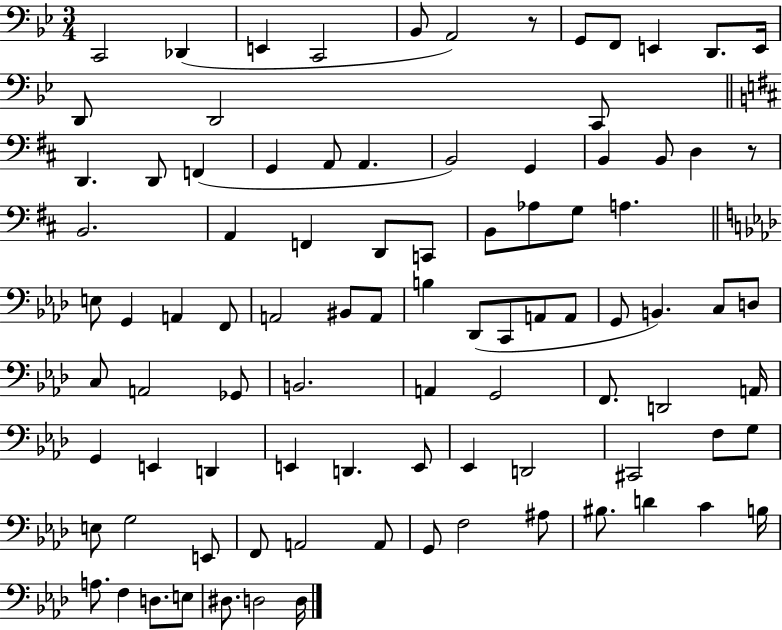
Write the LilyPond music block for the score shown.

{
  \clef bass
  \numericTimeSignature
  \time 3/4
  \key bes \major
  c,2 des,4( | e,4 c,2 | bes,8 a,2) r8 | g,8 f,8 e,4 d,8. e,16 | \break d,8 d,2 c,8 | \bar "||" \break \key d \major d,4. d,8 f,4( | g,4 a,8 a,4. | b,2) g,4 | b,4 b,8 d4 r8 | \break b,2. | a,4 f,4 d,8 c,8 | b,8 aes8 g8 a4. | \bar "||" \break \key aes \major e8 g,4 a,4 f,8 | a,2 bis,8 a,8 | b4 des,8( c,8 a,8 a,8 | g,8 b,4.) c8 d8 | \break c8 a,2 ges,8 | b,2. | a,4 g,2 | f,8. d,2 a,16 | \break g,4 e,4 d,4 | e,4 d,4. e,8 | ees,4 d,2 | cis,2 f8 g8 | \break e8 g2 e,8 | f,8 a,2 a,8 | g,8 f2 ais8 | bis8. d'4 c'4 b16 | \break a8. f4 d8. e8 | dis8. d2 d16 | \bar "|."
}